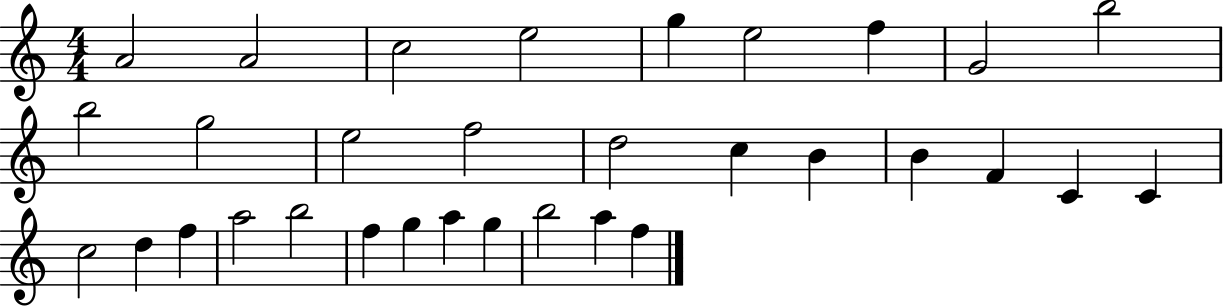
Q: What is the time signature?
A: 4/4